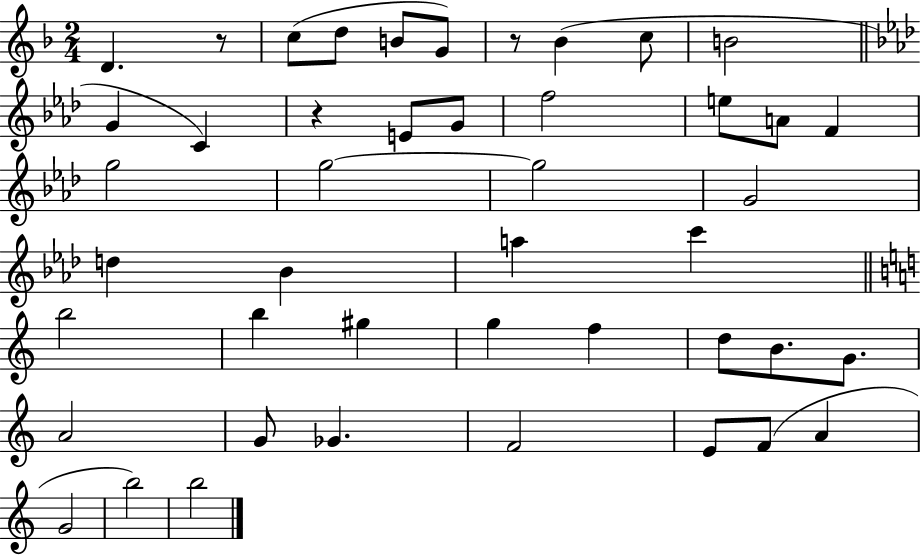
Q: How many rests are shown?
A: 3